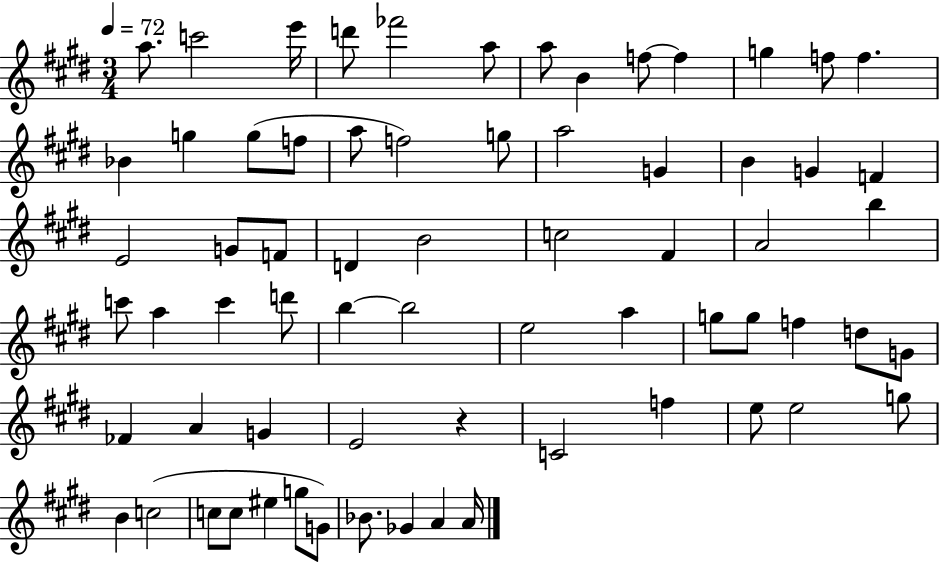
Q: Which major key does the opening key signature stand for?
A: E major